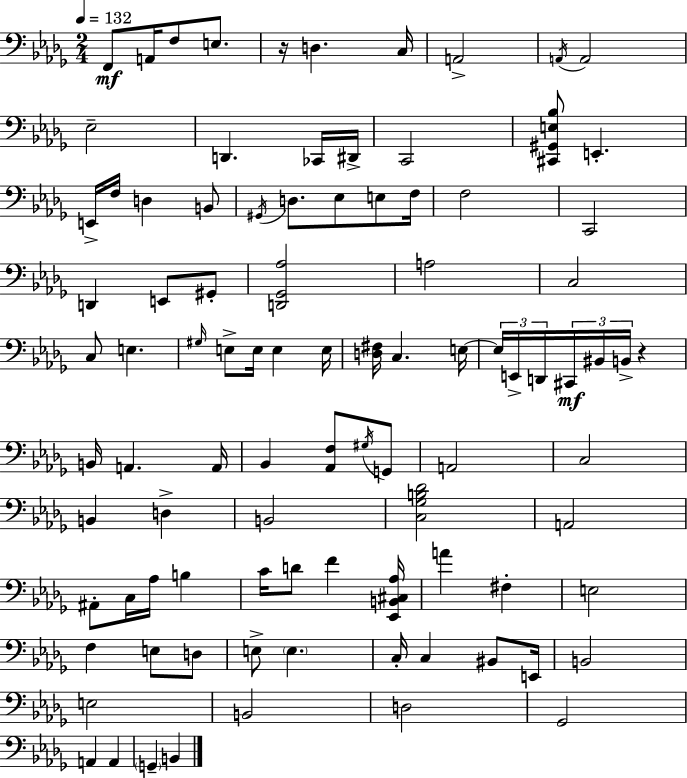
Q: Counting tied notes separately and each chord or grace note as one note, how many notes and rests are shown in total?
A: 94